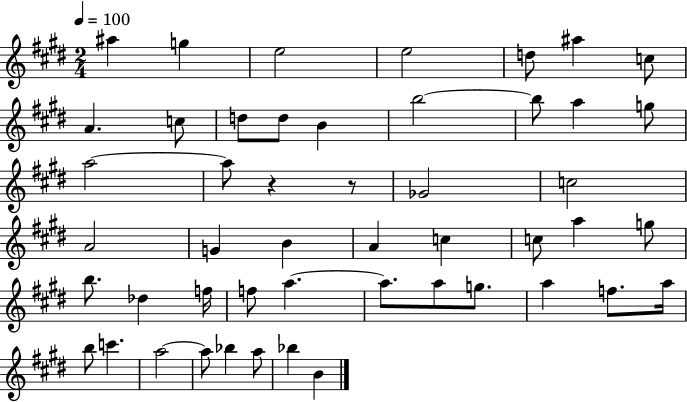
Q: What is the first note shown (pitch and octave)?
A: A#5